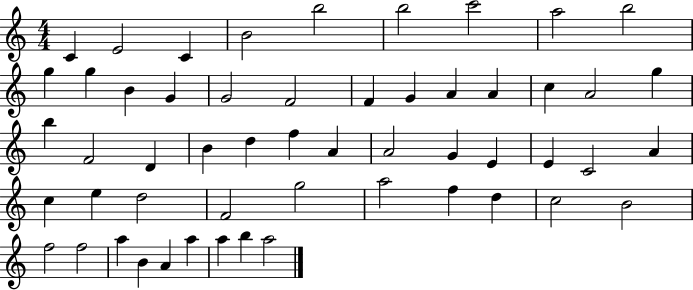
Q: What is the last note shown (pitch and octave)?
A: A5